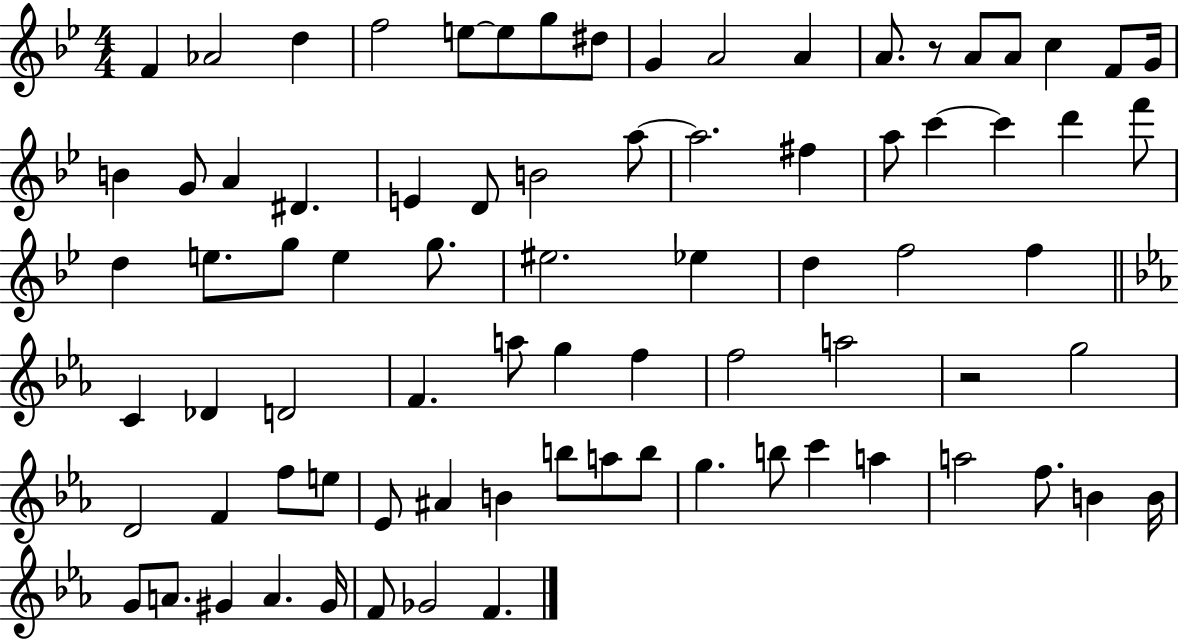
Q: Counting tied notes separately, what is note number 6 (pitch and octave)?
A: E5